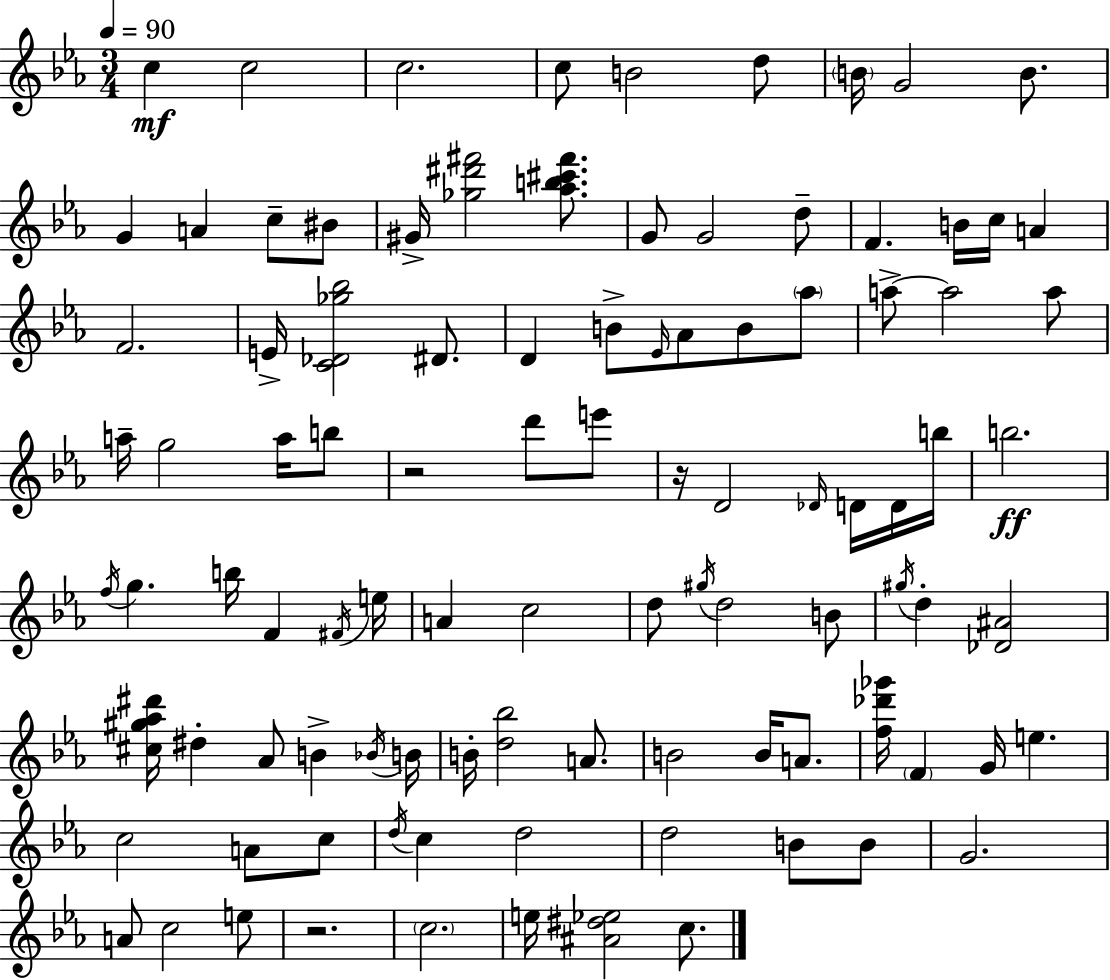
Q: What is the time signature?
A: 3/4